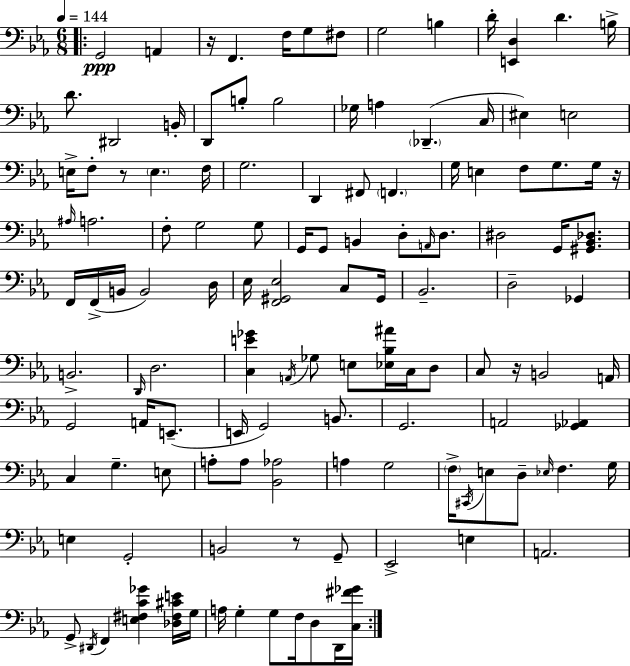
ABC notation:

X:1
T:
M:6/8
L:1/8
Q:1/4=144
K:Eb clef=bass
|: !ppp!G,,4 =A,,2 | z/2 F,,3 F,/2 G, ^F, | G,4 =B,2 | .D/2 [=E,,D,]2 D3 !accent!=B,/2 |
D3/2 ^D,,4 .=B,,/2 | D,, .=B, =B,4 | _G,/2 =A,2 (!tenuto!_D,,3 C,/2 | ^E,2) =E,4 |
!accent!=E,/2 .F, z =E,3 F,/2 | G,6 | D,,2 ^F,, =F,,3 | G,/2 =E,2 F, G,3/2 G,/2 z/2 |
{^A,/2} =A,6 | .F, G,4 G, | G,,/2 G,, =B,,2 .D, {=A,,/2} D,3/2 | ^D,4 G,,/2 [^G,,B,,_D,]3/2 |
F,,/2 (!accent!F,,/2 =B,,/2 =B,,4) D,/2 | E,/2 [F,,^G,,E,]4 C, ^G,,/2 | !tenuto!B,,6 | !tenuto!D,4 _G,,2 |
!accent!=B,,6 | {D,,/2} D,6 | [C,=E_G]2 {/=A,,/2} _G, =E, [_E,B,^A]/2 C,/2 D, | C, z/2 =B,,4 =A,,/2 |
G,,4 =A,,/2 (!tenuto!=E,,3/2 | =E,,/2 G,,4) =B,,3/2 | G,,6 | =A,,4 [_G,,_A,,]2 |
C,2 !tenuto!G,3 =E, | .=A, =A, [B,,_A,]4 | =A,2 G,4 | !accent!F,/2 {/^C,,/2} =E, !tenuto!D, {_E,/2} F,3 G,/2 |
=E,2 .G,,4 | =B,,4 z !tenuto!G,, | !accent!E,,4 =E,2 | =A,,6 |
!accent!G,, {/^D,,/2} F,,2 [=E,^F,C_G]2 [_D,^F,^C=E]/2 =G,/2 | =A,/2 .G,2 G, F,/2 D, D,,/2 [C,^F_G]/2 :|